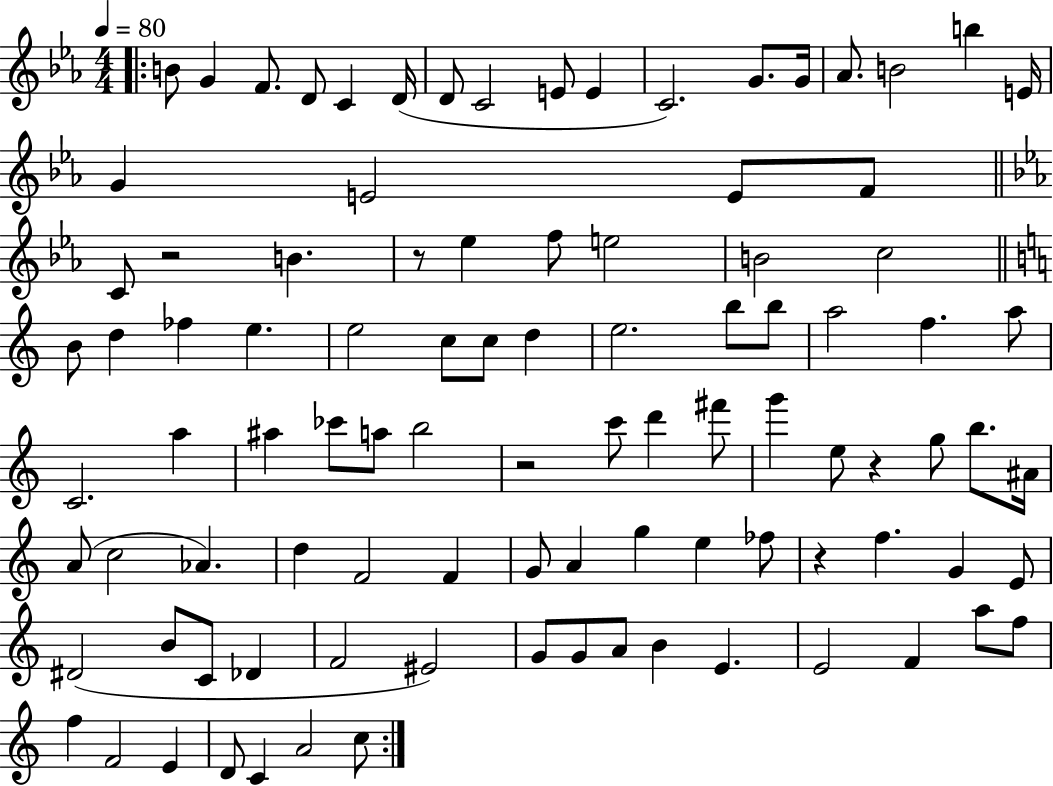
{
  \clef treble
  \numericTimeSignature
  \time 4/4
  \key ees \major
  \tempo 4 = 80
  \repeat volta 2 { \bar ".|:" b'8 g'4 f'8. d'8 c'4 d'16( | d'8 c'2 e'8 e'4 | c'2.) g'8. g'16 | aes'8. b'2 b''4 e'16 | \break g'4 e'2 e'8 f'8 | \bar "||" \break \key ees \major c'8 r2 b'4. | r8 ees''4 f''8 e''2 | b'2 c''2 | \bar "||" \break \key a \minor b'8 d''4 fes''4 e''4. | e''2 c''8 c''8 d''4 | e''2. b''8 b''8 | a''2 f''4. a''8 | \break c'2. a''4 | ais''4 ces'''8 a''8 b''2 | r2 c'''8 d'''4 fis'''8 | g'''4 e''8 r4 g''8 b''8. ais'16 | \break a'8( c''2 aes'4.) | d''4 f'2 f'4 | g'8 a'4 g''4 e''4 fes''8 | r4 f''4. g'4 e'8 | \break dis'2( b'8 c'8 des'4 | f'2 eis'2) | g'8 g'8 a'8 b'4 e'4. | e'2 f'4 a''8 f''8 | \break f''4 f'2 e'4 | d'8 c'4 a'2 c''8 | }
}